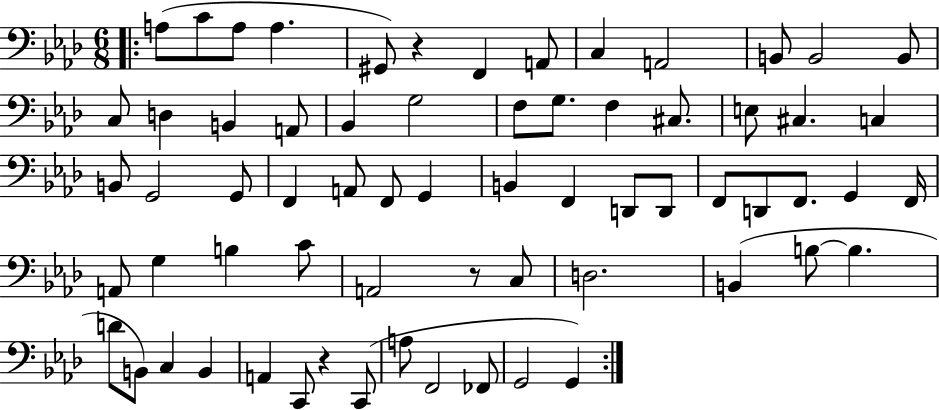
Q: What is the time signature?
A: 6/8